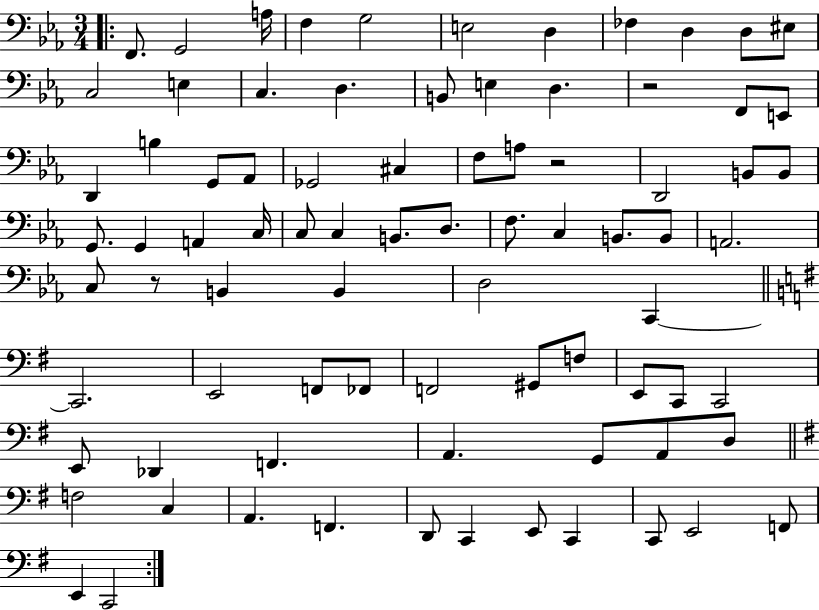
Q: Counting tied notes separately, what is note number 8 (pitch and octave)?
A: Fb3